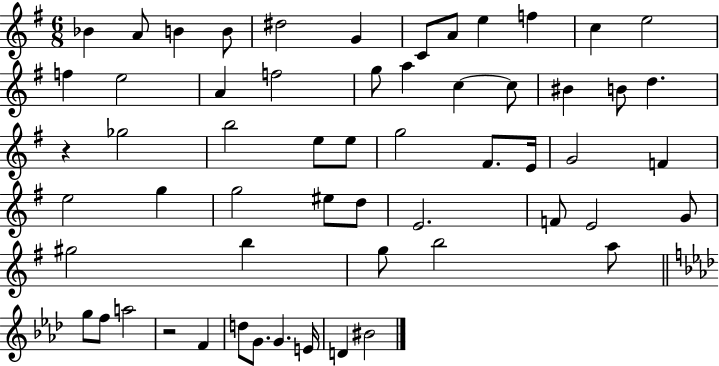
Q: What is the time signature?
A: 6/8